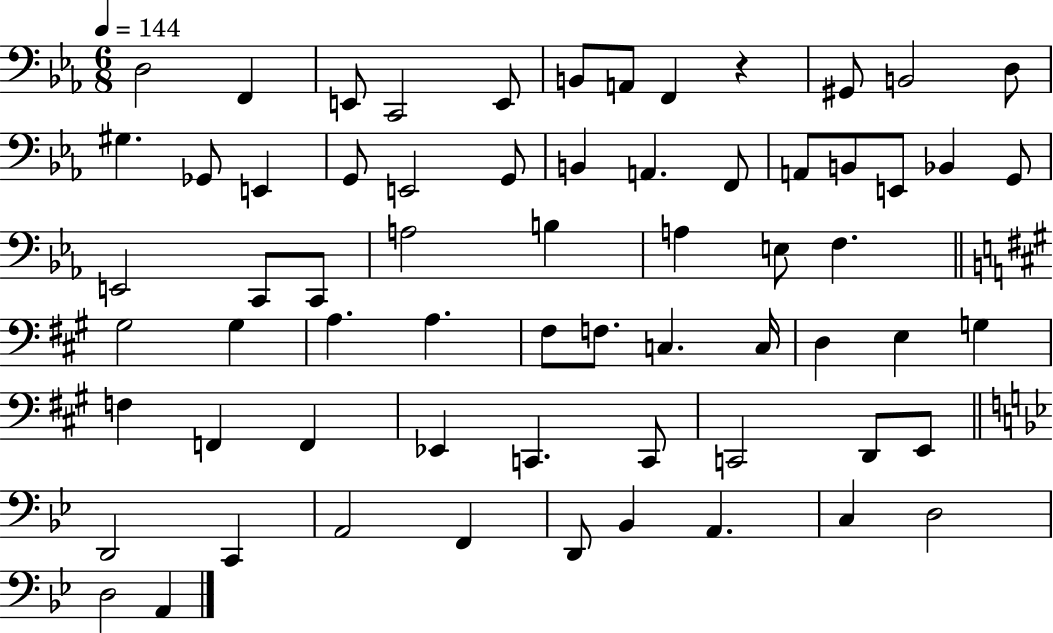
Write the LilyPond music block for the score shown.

{
  \clef bass
  \numericTimeSignature
  \time 6/8
  \key ees \major
  \tempo 4 = 144
  d2 f,4 | e,8 c,2 e,8 | b,8 a,8 f,4 r4 | gis,8 b,2 d8 | \break gis4. ges,8 e,4 | g,8 e,2 g,8 | b,4 a,4. f,8 | a,8 b,8 e,8 bes,4 g,8 | \break e,2 c,8 c,8 | a2 b4 | a4 e8 f4. | \bar "||" \break \key a \major gis2 gis4 | a4. a4. | fis8 f8. c4. c16 | d4 e4 g4 | \break f4 f,4 f,4 | ees,4 c,4. c,8 | c,2 d,8 e,8 | \bar "||" \break \key bes \major d,2 c,4 | a,2 f,4 | d,8 bes,4 a,4. | c4 d2 | \break d2 a,4 | \bar "|."
}